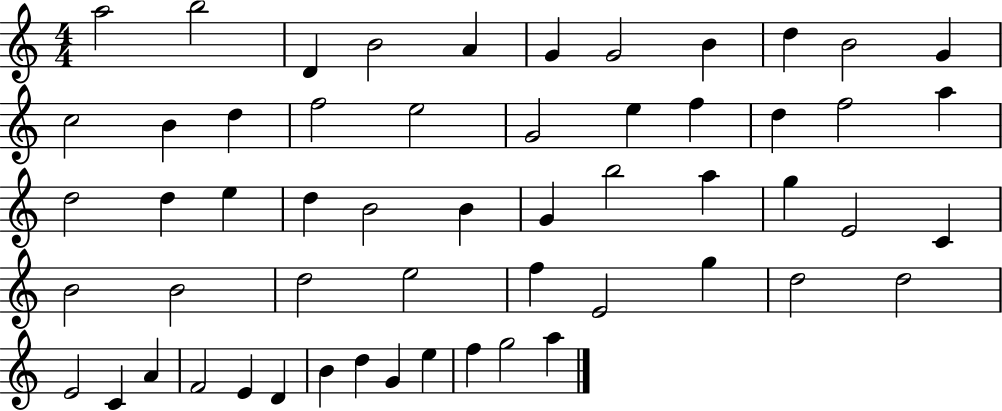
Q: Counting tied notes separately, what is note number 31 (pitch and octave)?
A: A5